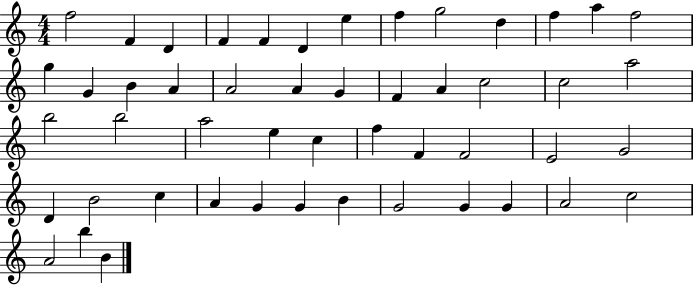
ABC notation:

X:1
T:
M:4/4
L:1/8
K:C
f4 F2 D2 | F2 F2 D2 e2 | f2 g4 d2 | f2 a2 f4 |
g2 G2 B2 A2 | A4 A2 G2 | F2 A2 c4 | c4 a4 |
b4 b4 | a4 e2 c2 | f2 F2 F4 | E4 G4 |
D2 B4 c2 | A2 G2 G2 B2 | G4 G2 G2 | A4 c4 |
A4 b2 B2 |]